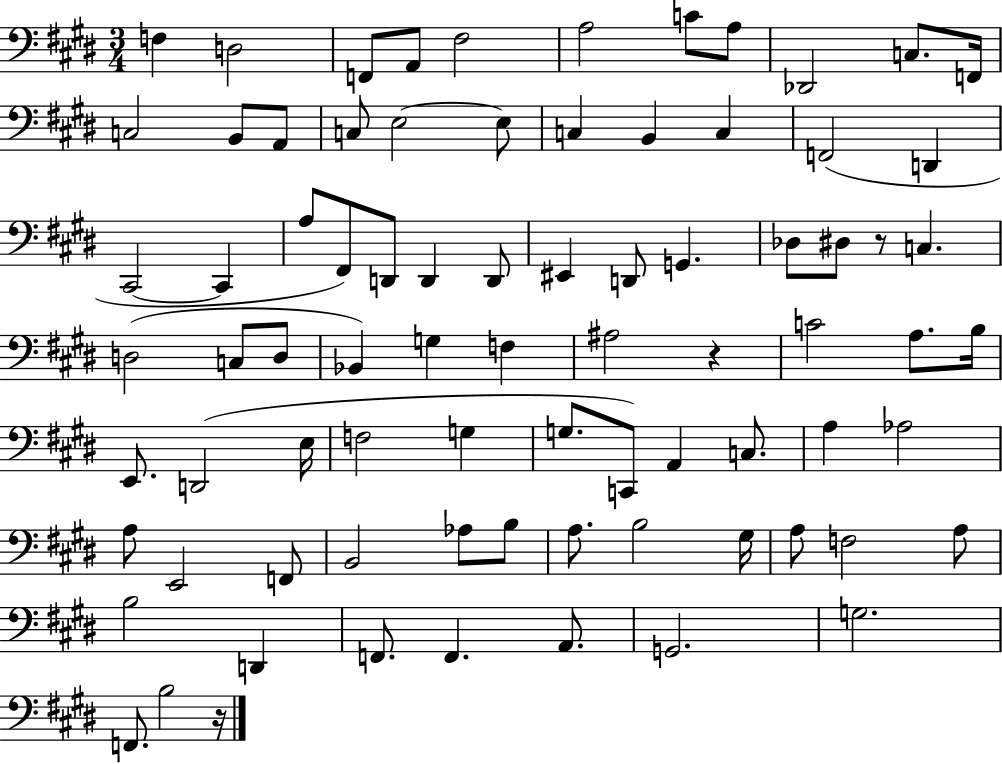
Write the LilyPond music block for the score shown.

{
  \clef bass
  \numericTimeSignature
  \time 3/4
  \key e \major
  f4 d2 | f,8 a,8 fis2 | a2 c'8 a8 | des,2 c8. f,16 | \break c2 b,8 a,8 | c8 e2~ e8 | c4 b,4 c4 | f,2( d,4 | \break cis,2~ cis,4 | a8 fis,8) d,8 d,4 d,8 | eis,4 d,8 g,4. | des8 dis8 r8 c4. | \break d2( c8 d8 | bes,4) g4 f4 | ais2 r4 | c'2 a8. b16 | \break e,8. d,2( e16 | f2 g4 | g8. c,8) a,4 c8. | a4 aes2 | \break a8 e,2 f,8 | b,2 aes8 b8 | a8. b2 gis16 | a8 f2 a8 | \break b2 d,4 | f,8. f,4. a,8. | g,2. | g2. | \break f,8. b2 r16 | \bar "|."
}